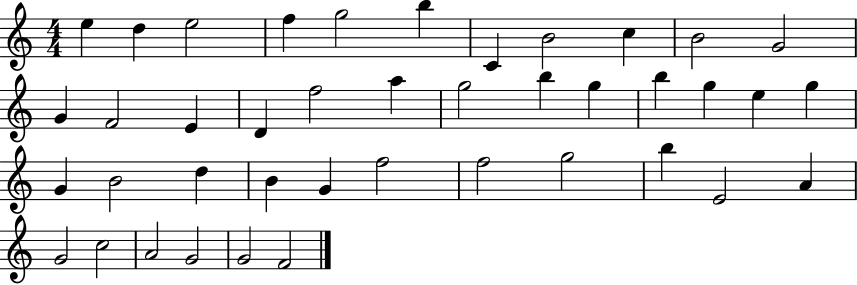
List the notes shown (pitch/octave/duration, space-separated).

E5/q D5/q E5/h F5/q G5/h B5/q C4/q B4/h C5/q B4/h G4/h G4/q F4/h E4/q D4/q F5/h A5/q G5/h B5/q G5/q B5/q G5/q E5/q G5/q G4/q B4/h D5/q B4/q G4/q F5/h F5/h G5/h B5/q E4/h A4/q G4/h C5/h A4/h G4/h G4/h F4/h